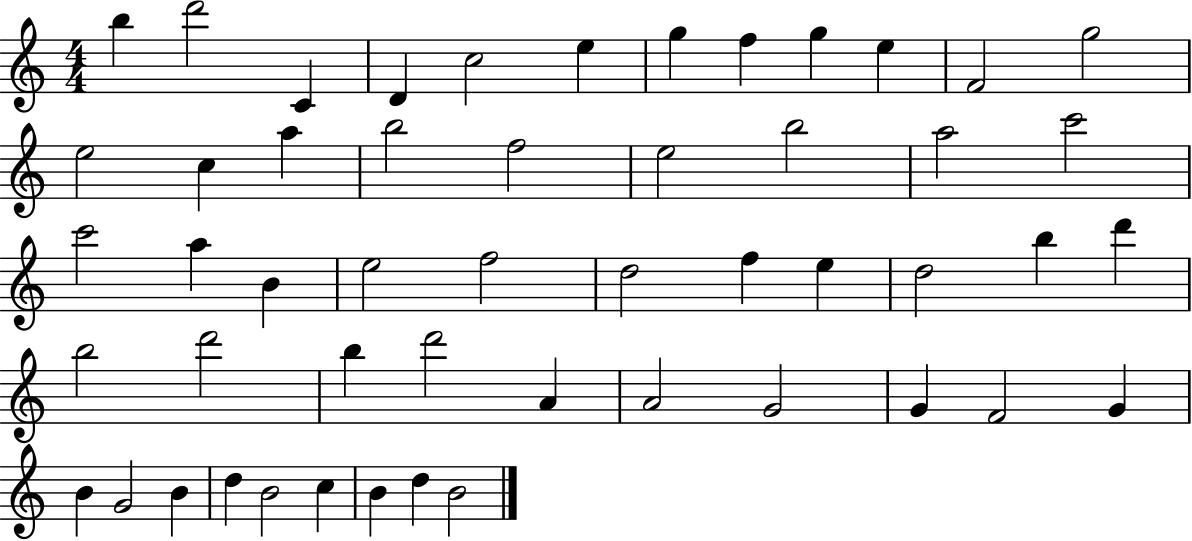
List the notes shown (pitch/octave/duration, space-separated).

B5/q D6/h C4/q D4/q C5/h E5/q G5/q F5/q G5/q E5/q F4/h G5/h E5/h C5/q A5/q B5/h F5/h E5/h B5/h A5/h C6/h C6/h A5/q B4/q E5/h F5/h D5/h F5/q E5/q D5/h B5/q D6/q B5/h D6/h B5/q D6/h A4/q A4/h G4/h G4/q F4/h G4/q B4/q G4/h B4/q D5/q B4/h C5/q B4/q D5/q B4/h